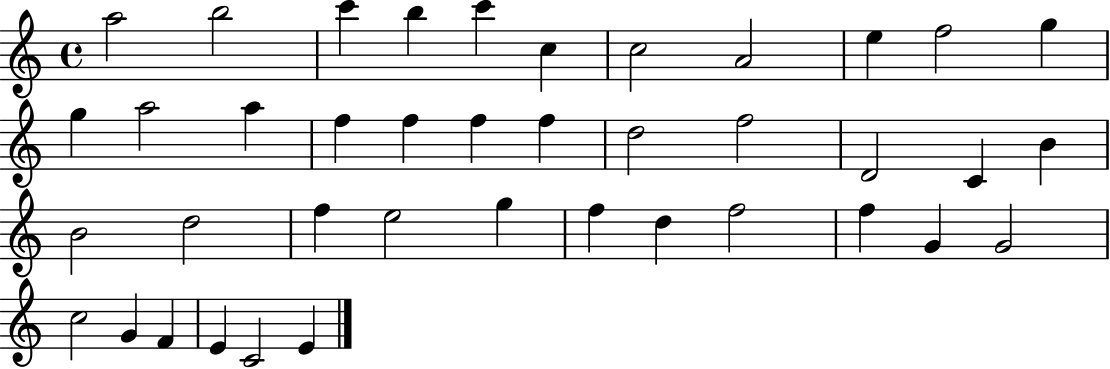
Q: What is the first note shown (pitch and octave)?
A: A5